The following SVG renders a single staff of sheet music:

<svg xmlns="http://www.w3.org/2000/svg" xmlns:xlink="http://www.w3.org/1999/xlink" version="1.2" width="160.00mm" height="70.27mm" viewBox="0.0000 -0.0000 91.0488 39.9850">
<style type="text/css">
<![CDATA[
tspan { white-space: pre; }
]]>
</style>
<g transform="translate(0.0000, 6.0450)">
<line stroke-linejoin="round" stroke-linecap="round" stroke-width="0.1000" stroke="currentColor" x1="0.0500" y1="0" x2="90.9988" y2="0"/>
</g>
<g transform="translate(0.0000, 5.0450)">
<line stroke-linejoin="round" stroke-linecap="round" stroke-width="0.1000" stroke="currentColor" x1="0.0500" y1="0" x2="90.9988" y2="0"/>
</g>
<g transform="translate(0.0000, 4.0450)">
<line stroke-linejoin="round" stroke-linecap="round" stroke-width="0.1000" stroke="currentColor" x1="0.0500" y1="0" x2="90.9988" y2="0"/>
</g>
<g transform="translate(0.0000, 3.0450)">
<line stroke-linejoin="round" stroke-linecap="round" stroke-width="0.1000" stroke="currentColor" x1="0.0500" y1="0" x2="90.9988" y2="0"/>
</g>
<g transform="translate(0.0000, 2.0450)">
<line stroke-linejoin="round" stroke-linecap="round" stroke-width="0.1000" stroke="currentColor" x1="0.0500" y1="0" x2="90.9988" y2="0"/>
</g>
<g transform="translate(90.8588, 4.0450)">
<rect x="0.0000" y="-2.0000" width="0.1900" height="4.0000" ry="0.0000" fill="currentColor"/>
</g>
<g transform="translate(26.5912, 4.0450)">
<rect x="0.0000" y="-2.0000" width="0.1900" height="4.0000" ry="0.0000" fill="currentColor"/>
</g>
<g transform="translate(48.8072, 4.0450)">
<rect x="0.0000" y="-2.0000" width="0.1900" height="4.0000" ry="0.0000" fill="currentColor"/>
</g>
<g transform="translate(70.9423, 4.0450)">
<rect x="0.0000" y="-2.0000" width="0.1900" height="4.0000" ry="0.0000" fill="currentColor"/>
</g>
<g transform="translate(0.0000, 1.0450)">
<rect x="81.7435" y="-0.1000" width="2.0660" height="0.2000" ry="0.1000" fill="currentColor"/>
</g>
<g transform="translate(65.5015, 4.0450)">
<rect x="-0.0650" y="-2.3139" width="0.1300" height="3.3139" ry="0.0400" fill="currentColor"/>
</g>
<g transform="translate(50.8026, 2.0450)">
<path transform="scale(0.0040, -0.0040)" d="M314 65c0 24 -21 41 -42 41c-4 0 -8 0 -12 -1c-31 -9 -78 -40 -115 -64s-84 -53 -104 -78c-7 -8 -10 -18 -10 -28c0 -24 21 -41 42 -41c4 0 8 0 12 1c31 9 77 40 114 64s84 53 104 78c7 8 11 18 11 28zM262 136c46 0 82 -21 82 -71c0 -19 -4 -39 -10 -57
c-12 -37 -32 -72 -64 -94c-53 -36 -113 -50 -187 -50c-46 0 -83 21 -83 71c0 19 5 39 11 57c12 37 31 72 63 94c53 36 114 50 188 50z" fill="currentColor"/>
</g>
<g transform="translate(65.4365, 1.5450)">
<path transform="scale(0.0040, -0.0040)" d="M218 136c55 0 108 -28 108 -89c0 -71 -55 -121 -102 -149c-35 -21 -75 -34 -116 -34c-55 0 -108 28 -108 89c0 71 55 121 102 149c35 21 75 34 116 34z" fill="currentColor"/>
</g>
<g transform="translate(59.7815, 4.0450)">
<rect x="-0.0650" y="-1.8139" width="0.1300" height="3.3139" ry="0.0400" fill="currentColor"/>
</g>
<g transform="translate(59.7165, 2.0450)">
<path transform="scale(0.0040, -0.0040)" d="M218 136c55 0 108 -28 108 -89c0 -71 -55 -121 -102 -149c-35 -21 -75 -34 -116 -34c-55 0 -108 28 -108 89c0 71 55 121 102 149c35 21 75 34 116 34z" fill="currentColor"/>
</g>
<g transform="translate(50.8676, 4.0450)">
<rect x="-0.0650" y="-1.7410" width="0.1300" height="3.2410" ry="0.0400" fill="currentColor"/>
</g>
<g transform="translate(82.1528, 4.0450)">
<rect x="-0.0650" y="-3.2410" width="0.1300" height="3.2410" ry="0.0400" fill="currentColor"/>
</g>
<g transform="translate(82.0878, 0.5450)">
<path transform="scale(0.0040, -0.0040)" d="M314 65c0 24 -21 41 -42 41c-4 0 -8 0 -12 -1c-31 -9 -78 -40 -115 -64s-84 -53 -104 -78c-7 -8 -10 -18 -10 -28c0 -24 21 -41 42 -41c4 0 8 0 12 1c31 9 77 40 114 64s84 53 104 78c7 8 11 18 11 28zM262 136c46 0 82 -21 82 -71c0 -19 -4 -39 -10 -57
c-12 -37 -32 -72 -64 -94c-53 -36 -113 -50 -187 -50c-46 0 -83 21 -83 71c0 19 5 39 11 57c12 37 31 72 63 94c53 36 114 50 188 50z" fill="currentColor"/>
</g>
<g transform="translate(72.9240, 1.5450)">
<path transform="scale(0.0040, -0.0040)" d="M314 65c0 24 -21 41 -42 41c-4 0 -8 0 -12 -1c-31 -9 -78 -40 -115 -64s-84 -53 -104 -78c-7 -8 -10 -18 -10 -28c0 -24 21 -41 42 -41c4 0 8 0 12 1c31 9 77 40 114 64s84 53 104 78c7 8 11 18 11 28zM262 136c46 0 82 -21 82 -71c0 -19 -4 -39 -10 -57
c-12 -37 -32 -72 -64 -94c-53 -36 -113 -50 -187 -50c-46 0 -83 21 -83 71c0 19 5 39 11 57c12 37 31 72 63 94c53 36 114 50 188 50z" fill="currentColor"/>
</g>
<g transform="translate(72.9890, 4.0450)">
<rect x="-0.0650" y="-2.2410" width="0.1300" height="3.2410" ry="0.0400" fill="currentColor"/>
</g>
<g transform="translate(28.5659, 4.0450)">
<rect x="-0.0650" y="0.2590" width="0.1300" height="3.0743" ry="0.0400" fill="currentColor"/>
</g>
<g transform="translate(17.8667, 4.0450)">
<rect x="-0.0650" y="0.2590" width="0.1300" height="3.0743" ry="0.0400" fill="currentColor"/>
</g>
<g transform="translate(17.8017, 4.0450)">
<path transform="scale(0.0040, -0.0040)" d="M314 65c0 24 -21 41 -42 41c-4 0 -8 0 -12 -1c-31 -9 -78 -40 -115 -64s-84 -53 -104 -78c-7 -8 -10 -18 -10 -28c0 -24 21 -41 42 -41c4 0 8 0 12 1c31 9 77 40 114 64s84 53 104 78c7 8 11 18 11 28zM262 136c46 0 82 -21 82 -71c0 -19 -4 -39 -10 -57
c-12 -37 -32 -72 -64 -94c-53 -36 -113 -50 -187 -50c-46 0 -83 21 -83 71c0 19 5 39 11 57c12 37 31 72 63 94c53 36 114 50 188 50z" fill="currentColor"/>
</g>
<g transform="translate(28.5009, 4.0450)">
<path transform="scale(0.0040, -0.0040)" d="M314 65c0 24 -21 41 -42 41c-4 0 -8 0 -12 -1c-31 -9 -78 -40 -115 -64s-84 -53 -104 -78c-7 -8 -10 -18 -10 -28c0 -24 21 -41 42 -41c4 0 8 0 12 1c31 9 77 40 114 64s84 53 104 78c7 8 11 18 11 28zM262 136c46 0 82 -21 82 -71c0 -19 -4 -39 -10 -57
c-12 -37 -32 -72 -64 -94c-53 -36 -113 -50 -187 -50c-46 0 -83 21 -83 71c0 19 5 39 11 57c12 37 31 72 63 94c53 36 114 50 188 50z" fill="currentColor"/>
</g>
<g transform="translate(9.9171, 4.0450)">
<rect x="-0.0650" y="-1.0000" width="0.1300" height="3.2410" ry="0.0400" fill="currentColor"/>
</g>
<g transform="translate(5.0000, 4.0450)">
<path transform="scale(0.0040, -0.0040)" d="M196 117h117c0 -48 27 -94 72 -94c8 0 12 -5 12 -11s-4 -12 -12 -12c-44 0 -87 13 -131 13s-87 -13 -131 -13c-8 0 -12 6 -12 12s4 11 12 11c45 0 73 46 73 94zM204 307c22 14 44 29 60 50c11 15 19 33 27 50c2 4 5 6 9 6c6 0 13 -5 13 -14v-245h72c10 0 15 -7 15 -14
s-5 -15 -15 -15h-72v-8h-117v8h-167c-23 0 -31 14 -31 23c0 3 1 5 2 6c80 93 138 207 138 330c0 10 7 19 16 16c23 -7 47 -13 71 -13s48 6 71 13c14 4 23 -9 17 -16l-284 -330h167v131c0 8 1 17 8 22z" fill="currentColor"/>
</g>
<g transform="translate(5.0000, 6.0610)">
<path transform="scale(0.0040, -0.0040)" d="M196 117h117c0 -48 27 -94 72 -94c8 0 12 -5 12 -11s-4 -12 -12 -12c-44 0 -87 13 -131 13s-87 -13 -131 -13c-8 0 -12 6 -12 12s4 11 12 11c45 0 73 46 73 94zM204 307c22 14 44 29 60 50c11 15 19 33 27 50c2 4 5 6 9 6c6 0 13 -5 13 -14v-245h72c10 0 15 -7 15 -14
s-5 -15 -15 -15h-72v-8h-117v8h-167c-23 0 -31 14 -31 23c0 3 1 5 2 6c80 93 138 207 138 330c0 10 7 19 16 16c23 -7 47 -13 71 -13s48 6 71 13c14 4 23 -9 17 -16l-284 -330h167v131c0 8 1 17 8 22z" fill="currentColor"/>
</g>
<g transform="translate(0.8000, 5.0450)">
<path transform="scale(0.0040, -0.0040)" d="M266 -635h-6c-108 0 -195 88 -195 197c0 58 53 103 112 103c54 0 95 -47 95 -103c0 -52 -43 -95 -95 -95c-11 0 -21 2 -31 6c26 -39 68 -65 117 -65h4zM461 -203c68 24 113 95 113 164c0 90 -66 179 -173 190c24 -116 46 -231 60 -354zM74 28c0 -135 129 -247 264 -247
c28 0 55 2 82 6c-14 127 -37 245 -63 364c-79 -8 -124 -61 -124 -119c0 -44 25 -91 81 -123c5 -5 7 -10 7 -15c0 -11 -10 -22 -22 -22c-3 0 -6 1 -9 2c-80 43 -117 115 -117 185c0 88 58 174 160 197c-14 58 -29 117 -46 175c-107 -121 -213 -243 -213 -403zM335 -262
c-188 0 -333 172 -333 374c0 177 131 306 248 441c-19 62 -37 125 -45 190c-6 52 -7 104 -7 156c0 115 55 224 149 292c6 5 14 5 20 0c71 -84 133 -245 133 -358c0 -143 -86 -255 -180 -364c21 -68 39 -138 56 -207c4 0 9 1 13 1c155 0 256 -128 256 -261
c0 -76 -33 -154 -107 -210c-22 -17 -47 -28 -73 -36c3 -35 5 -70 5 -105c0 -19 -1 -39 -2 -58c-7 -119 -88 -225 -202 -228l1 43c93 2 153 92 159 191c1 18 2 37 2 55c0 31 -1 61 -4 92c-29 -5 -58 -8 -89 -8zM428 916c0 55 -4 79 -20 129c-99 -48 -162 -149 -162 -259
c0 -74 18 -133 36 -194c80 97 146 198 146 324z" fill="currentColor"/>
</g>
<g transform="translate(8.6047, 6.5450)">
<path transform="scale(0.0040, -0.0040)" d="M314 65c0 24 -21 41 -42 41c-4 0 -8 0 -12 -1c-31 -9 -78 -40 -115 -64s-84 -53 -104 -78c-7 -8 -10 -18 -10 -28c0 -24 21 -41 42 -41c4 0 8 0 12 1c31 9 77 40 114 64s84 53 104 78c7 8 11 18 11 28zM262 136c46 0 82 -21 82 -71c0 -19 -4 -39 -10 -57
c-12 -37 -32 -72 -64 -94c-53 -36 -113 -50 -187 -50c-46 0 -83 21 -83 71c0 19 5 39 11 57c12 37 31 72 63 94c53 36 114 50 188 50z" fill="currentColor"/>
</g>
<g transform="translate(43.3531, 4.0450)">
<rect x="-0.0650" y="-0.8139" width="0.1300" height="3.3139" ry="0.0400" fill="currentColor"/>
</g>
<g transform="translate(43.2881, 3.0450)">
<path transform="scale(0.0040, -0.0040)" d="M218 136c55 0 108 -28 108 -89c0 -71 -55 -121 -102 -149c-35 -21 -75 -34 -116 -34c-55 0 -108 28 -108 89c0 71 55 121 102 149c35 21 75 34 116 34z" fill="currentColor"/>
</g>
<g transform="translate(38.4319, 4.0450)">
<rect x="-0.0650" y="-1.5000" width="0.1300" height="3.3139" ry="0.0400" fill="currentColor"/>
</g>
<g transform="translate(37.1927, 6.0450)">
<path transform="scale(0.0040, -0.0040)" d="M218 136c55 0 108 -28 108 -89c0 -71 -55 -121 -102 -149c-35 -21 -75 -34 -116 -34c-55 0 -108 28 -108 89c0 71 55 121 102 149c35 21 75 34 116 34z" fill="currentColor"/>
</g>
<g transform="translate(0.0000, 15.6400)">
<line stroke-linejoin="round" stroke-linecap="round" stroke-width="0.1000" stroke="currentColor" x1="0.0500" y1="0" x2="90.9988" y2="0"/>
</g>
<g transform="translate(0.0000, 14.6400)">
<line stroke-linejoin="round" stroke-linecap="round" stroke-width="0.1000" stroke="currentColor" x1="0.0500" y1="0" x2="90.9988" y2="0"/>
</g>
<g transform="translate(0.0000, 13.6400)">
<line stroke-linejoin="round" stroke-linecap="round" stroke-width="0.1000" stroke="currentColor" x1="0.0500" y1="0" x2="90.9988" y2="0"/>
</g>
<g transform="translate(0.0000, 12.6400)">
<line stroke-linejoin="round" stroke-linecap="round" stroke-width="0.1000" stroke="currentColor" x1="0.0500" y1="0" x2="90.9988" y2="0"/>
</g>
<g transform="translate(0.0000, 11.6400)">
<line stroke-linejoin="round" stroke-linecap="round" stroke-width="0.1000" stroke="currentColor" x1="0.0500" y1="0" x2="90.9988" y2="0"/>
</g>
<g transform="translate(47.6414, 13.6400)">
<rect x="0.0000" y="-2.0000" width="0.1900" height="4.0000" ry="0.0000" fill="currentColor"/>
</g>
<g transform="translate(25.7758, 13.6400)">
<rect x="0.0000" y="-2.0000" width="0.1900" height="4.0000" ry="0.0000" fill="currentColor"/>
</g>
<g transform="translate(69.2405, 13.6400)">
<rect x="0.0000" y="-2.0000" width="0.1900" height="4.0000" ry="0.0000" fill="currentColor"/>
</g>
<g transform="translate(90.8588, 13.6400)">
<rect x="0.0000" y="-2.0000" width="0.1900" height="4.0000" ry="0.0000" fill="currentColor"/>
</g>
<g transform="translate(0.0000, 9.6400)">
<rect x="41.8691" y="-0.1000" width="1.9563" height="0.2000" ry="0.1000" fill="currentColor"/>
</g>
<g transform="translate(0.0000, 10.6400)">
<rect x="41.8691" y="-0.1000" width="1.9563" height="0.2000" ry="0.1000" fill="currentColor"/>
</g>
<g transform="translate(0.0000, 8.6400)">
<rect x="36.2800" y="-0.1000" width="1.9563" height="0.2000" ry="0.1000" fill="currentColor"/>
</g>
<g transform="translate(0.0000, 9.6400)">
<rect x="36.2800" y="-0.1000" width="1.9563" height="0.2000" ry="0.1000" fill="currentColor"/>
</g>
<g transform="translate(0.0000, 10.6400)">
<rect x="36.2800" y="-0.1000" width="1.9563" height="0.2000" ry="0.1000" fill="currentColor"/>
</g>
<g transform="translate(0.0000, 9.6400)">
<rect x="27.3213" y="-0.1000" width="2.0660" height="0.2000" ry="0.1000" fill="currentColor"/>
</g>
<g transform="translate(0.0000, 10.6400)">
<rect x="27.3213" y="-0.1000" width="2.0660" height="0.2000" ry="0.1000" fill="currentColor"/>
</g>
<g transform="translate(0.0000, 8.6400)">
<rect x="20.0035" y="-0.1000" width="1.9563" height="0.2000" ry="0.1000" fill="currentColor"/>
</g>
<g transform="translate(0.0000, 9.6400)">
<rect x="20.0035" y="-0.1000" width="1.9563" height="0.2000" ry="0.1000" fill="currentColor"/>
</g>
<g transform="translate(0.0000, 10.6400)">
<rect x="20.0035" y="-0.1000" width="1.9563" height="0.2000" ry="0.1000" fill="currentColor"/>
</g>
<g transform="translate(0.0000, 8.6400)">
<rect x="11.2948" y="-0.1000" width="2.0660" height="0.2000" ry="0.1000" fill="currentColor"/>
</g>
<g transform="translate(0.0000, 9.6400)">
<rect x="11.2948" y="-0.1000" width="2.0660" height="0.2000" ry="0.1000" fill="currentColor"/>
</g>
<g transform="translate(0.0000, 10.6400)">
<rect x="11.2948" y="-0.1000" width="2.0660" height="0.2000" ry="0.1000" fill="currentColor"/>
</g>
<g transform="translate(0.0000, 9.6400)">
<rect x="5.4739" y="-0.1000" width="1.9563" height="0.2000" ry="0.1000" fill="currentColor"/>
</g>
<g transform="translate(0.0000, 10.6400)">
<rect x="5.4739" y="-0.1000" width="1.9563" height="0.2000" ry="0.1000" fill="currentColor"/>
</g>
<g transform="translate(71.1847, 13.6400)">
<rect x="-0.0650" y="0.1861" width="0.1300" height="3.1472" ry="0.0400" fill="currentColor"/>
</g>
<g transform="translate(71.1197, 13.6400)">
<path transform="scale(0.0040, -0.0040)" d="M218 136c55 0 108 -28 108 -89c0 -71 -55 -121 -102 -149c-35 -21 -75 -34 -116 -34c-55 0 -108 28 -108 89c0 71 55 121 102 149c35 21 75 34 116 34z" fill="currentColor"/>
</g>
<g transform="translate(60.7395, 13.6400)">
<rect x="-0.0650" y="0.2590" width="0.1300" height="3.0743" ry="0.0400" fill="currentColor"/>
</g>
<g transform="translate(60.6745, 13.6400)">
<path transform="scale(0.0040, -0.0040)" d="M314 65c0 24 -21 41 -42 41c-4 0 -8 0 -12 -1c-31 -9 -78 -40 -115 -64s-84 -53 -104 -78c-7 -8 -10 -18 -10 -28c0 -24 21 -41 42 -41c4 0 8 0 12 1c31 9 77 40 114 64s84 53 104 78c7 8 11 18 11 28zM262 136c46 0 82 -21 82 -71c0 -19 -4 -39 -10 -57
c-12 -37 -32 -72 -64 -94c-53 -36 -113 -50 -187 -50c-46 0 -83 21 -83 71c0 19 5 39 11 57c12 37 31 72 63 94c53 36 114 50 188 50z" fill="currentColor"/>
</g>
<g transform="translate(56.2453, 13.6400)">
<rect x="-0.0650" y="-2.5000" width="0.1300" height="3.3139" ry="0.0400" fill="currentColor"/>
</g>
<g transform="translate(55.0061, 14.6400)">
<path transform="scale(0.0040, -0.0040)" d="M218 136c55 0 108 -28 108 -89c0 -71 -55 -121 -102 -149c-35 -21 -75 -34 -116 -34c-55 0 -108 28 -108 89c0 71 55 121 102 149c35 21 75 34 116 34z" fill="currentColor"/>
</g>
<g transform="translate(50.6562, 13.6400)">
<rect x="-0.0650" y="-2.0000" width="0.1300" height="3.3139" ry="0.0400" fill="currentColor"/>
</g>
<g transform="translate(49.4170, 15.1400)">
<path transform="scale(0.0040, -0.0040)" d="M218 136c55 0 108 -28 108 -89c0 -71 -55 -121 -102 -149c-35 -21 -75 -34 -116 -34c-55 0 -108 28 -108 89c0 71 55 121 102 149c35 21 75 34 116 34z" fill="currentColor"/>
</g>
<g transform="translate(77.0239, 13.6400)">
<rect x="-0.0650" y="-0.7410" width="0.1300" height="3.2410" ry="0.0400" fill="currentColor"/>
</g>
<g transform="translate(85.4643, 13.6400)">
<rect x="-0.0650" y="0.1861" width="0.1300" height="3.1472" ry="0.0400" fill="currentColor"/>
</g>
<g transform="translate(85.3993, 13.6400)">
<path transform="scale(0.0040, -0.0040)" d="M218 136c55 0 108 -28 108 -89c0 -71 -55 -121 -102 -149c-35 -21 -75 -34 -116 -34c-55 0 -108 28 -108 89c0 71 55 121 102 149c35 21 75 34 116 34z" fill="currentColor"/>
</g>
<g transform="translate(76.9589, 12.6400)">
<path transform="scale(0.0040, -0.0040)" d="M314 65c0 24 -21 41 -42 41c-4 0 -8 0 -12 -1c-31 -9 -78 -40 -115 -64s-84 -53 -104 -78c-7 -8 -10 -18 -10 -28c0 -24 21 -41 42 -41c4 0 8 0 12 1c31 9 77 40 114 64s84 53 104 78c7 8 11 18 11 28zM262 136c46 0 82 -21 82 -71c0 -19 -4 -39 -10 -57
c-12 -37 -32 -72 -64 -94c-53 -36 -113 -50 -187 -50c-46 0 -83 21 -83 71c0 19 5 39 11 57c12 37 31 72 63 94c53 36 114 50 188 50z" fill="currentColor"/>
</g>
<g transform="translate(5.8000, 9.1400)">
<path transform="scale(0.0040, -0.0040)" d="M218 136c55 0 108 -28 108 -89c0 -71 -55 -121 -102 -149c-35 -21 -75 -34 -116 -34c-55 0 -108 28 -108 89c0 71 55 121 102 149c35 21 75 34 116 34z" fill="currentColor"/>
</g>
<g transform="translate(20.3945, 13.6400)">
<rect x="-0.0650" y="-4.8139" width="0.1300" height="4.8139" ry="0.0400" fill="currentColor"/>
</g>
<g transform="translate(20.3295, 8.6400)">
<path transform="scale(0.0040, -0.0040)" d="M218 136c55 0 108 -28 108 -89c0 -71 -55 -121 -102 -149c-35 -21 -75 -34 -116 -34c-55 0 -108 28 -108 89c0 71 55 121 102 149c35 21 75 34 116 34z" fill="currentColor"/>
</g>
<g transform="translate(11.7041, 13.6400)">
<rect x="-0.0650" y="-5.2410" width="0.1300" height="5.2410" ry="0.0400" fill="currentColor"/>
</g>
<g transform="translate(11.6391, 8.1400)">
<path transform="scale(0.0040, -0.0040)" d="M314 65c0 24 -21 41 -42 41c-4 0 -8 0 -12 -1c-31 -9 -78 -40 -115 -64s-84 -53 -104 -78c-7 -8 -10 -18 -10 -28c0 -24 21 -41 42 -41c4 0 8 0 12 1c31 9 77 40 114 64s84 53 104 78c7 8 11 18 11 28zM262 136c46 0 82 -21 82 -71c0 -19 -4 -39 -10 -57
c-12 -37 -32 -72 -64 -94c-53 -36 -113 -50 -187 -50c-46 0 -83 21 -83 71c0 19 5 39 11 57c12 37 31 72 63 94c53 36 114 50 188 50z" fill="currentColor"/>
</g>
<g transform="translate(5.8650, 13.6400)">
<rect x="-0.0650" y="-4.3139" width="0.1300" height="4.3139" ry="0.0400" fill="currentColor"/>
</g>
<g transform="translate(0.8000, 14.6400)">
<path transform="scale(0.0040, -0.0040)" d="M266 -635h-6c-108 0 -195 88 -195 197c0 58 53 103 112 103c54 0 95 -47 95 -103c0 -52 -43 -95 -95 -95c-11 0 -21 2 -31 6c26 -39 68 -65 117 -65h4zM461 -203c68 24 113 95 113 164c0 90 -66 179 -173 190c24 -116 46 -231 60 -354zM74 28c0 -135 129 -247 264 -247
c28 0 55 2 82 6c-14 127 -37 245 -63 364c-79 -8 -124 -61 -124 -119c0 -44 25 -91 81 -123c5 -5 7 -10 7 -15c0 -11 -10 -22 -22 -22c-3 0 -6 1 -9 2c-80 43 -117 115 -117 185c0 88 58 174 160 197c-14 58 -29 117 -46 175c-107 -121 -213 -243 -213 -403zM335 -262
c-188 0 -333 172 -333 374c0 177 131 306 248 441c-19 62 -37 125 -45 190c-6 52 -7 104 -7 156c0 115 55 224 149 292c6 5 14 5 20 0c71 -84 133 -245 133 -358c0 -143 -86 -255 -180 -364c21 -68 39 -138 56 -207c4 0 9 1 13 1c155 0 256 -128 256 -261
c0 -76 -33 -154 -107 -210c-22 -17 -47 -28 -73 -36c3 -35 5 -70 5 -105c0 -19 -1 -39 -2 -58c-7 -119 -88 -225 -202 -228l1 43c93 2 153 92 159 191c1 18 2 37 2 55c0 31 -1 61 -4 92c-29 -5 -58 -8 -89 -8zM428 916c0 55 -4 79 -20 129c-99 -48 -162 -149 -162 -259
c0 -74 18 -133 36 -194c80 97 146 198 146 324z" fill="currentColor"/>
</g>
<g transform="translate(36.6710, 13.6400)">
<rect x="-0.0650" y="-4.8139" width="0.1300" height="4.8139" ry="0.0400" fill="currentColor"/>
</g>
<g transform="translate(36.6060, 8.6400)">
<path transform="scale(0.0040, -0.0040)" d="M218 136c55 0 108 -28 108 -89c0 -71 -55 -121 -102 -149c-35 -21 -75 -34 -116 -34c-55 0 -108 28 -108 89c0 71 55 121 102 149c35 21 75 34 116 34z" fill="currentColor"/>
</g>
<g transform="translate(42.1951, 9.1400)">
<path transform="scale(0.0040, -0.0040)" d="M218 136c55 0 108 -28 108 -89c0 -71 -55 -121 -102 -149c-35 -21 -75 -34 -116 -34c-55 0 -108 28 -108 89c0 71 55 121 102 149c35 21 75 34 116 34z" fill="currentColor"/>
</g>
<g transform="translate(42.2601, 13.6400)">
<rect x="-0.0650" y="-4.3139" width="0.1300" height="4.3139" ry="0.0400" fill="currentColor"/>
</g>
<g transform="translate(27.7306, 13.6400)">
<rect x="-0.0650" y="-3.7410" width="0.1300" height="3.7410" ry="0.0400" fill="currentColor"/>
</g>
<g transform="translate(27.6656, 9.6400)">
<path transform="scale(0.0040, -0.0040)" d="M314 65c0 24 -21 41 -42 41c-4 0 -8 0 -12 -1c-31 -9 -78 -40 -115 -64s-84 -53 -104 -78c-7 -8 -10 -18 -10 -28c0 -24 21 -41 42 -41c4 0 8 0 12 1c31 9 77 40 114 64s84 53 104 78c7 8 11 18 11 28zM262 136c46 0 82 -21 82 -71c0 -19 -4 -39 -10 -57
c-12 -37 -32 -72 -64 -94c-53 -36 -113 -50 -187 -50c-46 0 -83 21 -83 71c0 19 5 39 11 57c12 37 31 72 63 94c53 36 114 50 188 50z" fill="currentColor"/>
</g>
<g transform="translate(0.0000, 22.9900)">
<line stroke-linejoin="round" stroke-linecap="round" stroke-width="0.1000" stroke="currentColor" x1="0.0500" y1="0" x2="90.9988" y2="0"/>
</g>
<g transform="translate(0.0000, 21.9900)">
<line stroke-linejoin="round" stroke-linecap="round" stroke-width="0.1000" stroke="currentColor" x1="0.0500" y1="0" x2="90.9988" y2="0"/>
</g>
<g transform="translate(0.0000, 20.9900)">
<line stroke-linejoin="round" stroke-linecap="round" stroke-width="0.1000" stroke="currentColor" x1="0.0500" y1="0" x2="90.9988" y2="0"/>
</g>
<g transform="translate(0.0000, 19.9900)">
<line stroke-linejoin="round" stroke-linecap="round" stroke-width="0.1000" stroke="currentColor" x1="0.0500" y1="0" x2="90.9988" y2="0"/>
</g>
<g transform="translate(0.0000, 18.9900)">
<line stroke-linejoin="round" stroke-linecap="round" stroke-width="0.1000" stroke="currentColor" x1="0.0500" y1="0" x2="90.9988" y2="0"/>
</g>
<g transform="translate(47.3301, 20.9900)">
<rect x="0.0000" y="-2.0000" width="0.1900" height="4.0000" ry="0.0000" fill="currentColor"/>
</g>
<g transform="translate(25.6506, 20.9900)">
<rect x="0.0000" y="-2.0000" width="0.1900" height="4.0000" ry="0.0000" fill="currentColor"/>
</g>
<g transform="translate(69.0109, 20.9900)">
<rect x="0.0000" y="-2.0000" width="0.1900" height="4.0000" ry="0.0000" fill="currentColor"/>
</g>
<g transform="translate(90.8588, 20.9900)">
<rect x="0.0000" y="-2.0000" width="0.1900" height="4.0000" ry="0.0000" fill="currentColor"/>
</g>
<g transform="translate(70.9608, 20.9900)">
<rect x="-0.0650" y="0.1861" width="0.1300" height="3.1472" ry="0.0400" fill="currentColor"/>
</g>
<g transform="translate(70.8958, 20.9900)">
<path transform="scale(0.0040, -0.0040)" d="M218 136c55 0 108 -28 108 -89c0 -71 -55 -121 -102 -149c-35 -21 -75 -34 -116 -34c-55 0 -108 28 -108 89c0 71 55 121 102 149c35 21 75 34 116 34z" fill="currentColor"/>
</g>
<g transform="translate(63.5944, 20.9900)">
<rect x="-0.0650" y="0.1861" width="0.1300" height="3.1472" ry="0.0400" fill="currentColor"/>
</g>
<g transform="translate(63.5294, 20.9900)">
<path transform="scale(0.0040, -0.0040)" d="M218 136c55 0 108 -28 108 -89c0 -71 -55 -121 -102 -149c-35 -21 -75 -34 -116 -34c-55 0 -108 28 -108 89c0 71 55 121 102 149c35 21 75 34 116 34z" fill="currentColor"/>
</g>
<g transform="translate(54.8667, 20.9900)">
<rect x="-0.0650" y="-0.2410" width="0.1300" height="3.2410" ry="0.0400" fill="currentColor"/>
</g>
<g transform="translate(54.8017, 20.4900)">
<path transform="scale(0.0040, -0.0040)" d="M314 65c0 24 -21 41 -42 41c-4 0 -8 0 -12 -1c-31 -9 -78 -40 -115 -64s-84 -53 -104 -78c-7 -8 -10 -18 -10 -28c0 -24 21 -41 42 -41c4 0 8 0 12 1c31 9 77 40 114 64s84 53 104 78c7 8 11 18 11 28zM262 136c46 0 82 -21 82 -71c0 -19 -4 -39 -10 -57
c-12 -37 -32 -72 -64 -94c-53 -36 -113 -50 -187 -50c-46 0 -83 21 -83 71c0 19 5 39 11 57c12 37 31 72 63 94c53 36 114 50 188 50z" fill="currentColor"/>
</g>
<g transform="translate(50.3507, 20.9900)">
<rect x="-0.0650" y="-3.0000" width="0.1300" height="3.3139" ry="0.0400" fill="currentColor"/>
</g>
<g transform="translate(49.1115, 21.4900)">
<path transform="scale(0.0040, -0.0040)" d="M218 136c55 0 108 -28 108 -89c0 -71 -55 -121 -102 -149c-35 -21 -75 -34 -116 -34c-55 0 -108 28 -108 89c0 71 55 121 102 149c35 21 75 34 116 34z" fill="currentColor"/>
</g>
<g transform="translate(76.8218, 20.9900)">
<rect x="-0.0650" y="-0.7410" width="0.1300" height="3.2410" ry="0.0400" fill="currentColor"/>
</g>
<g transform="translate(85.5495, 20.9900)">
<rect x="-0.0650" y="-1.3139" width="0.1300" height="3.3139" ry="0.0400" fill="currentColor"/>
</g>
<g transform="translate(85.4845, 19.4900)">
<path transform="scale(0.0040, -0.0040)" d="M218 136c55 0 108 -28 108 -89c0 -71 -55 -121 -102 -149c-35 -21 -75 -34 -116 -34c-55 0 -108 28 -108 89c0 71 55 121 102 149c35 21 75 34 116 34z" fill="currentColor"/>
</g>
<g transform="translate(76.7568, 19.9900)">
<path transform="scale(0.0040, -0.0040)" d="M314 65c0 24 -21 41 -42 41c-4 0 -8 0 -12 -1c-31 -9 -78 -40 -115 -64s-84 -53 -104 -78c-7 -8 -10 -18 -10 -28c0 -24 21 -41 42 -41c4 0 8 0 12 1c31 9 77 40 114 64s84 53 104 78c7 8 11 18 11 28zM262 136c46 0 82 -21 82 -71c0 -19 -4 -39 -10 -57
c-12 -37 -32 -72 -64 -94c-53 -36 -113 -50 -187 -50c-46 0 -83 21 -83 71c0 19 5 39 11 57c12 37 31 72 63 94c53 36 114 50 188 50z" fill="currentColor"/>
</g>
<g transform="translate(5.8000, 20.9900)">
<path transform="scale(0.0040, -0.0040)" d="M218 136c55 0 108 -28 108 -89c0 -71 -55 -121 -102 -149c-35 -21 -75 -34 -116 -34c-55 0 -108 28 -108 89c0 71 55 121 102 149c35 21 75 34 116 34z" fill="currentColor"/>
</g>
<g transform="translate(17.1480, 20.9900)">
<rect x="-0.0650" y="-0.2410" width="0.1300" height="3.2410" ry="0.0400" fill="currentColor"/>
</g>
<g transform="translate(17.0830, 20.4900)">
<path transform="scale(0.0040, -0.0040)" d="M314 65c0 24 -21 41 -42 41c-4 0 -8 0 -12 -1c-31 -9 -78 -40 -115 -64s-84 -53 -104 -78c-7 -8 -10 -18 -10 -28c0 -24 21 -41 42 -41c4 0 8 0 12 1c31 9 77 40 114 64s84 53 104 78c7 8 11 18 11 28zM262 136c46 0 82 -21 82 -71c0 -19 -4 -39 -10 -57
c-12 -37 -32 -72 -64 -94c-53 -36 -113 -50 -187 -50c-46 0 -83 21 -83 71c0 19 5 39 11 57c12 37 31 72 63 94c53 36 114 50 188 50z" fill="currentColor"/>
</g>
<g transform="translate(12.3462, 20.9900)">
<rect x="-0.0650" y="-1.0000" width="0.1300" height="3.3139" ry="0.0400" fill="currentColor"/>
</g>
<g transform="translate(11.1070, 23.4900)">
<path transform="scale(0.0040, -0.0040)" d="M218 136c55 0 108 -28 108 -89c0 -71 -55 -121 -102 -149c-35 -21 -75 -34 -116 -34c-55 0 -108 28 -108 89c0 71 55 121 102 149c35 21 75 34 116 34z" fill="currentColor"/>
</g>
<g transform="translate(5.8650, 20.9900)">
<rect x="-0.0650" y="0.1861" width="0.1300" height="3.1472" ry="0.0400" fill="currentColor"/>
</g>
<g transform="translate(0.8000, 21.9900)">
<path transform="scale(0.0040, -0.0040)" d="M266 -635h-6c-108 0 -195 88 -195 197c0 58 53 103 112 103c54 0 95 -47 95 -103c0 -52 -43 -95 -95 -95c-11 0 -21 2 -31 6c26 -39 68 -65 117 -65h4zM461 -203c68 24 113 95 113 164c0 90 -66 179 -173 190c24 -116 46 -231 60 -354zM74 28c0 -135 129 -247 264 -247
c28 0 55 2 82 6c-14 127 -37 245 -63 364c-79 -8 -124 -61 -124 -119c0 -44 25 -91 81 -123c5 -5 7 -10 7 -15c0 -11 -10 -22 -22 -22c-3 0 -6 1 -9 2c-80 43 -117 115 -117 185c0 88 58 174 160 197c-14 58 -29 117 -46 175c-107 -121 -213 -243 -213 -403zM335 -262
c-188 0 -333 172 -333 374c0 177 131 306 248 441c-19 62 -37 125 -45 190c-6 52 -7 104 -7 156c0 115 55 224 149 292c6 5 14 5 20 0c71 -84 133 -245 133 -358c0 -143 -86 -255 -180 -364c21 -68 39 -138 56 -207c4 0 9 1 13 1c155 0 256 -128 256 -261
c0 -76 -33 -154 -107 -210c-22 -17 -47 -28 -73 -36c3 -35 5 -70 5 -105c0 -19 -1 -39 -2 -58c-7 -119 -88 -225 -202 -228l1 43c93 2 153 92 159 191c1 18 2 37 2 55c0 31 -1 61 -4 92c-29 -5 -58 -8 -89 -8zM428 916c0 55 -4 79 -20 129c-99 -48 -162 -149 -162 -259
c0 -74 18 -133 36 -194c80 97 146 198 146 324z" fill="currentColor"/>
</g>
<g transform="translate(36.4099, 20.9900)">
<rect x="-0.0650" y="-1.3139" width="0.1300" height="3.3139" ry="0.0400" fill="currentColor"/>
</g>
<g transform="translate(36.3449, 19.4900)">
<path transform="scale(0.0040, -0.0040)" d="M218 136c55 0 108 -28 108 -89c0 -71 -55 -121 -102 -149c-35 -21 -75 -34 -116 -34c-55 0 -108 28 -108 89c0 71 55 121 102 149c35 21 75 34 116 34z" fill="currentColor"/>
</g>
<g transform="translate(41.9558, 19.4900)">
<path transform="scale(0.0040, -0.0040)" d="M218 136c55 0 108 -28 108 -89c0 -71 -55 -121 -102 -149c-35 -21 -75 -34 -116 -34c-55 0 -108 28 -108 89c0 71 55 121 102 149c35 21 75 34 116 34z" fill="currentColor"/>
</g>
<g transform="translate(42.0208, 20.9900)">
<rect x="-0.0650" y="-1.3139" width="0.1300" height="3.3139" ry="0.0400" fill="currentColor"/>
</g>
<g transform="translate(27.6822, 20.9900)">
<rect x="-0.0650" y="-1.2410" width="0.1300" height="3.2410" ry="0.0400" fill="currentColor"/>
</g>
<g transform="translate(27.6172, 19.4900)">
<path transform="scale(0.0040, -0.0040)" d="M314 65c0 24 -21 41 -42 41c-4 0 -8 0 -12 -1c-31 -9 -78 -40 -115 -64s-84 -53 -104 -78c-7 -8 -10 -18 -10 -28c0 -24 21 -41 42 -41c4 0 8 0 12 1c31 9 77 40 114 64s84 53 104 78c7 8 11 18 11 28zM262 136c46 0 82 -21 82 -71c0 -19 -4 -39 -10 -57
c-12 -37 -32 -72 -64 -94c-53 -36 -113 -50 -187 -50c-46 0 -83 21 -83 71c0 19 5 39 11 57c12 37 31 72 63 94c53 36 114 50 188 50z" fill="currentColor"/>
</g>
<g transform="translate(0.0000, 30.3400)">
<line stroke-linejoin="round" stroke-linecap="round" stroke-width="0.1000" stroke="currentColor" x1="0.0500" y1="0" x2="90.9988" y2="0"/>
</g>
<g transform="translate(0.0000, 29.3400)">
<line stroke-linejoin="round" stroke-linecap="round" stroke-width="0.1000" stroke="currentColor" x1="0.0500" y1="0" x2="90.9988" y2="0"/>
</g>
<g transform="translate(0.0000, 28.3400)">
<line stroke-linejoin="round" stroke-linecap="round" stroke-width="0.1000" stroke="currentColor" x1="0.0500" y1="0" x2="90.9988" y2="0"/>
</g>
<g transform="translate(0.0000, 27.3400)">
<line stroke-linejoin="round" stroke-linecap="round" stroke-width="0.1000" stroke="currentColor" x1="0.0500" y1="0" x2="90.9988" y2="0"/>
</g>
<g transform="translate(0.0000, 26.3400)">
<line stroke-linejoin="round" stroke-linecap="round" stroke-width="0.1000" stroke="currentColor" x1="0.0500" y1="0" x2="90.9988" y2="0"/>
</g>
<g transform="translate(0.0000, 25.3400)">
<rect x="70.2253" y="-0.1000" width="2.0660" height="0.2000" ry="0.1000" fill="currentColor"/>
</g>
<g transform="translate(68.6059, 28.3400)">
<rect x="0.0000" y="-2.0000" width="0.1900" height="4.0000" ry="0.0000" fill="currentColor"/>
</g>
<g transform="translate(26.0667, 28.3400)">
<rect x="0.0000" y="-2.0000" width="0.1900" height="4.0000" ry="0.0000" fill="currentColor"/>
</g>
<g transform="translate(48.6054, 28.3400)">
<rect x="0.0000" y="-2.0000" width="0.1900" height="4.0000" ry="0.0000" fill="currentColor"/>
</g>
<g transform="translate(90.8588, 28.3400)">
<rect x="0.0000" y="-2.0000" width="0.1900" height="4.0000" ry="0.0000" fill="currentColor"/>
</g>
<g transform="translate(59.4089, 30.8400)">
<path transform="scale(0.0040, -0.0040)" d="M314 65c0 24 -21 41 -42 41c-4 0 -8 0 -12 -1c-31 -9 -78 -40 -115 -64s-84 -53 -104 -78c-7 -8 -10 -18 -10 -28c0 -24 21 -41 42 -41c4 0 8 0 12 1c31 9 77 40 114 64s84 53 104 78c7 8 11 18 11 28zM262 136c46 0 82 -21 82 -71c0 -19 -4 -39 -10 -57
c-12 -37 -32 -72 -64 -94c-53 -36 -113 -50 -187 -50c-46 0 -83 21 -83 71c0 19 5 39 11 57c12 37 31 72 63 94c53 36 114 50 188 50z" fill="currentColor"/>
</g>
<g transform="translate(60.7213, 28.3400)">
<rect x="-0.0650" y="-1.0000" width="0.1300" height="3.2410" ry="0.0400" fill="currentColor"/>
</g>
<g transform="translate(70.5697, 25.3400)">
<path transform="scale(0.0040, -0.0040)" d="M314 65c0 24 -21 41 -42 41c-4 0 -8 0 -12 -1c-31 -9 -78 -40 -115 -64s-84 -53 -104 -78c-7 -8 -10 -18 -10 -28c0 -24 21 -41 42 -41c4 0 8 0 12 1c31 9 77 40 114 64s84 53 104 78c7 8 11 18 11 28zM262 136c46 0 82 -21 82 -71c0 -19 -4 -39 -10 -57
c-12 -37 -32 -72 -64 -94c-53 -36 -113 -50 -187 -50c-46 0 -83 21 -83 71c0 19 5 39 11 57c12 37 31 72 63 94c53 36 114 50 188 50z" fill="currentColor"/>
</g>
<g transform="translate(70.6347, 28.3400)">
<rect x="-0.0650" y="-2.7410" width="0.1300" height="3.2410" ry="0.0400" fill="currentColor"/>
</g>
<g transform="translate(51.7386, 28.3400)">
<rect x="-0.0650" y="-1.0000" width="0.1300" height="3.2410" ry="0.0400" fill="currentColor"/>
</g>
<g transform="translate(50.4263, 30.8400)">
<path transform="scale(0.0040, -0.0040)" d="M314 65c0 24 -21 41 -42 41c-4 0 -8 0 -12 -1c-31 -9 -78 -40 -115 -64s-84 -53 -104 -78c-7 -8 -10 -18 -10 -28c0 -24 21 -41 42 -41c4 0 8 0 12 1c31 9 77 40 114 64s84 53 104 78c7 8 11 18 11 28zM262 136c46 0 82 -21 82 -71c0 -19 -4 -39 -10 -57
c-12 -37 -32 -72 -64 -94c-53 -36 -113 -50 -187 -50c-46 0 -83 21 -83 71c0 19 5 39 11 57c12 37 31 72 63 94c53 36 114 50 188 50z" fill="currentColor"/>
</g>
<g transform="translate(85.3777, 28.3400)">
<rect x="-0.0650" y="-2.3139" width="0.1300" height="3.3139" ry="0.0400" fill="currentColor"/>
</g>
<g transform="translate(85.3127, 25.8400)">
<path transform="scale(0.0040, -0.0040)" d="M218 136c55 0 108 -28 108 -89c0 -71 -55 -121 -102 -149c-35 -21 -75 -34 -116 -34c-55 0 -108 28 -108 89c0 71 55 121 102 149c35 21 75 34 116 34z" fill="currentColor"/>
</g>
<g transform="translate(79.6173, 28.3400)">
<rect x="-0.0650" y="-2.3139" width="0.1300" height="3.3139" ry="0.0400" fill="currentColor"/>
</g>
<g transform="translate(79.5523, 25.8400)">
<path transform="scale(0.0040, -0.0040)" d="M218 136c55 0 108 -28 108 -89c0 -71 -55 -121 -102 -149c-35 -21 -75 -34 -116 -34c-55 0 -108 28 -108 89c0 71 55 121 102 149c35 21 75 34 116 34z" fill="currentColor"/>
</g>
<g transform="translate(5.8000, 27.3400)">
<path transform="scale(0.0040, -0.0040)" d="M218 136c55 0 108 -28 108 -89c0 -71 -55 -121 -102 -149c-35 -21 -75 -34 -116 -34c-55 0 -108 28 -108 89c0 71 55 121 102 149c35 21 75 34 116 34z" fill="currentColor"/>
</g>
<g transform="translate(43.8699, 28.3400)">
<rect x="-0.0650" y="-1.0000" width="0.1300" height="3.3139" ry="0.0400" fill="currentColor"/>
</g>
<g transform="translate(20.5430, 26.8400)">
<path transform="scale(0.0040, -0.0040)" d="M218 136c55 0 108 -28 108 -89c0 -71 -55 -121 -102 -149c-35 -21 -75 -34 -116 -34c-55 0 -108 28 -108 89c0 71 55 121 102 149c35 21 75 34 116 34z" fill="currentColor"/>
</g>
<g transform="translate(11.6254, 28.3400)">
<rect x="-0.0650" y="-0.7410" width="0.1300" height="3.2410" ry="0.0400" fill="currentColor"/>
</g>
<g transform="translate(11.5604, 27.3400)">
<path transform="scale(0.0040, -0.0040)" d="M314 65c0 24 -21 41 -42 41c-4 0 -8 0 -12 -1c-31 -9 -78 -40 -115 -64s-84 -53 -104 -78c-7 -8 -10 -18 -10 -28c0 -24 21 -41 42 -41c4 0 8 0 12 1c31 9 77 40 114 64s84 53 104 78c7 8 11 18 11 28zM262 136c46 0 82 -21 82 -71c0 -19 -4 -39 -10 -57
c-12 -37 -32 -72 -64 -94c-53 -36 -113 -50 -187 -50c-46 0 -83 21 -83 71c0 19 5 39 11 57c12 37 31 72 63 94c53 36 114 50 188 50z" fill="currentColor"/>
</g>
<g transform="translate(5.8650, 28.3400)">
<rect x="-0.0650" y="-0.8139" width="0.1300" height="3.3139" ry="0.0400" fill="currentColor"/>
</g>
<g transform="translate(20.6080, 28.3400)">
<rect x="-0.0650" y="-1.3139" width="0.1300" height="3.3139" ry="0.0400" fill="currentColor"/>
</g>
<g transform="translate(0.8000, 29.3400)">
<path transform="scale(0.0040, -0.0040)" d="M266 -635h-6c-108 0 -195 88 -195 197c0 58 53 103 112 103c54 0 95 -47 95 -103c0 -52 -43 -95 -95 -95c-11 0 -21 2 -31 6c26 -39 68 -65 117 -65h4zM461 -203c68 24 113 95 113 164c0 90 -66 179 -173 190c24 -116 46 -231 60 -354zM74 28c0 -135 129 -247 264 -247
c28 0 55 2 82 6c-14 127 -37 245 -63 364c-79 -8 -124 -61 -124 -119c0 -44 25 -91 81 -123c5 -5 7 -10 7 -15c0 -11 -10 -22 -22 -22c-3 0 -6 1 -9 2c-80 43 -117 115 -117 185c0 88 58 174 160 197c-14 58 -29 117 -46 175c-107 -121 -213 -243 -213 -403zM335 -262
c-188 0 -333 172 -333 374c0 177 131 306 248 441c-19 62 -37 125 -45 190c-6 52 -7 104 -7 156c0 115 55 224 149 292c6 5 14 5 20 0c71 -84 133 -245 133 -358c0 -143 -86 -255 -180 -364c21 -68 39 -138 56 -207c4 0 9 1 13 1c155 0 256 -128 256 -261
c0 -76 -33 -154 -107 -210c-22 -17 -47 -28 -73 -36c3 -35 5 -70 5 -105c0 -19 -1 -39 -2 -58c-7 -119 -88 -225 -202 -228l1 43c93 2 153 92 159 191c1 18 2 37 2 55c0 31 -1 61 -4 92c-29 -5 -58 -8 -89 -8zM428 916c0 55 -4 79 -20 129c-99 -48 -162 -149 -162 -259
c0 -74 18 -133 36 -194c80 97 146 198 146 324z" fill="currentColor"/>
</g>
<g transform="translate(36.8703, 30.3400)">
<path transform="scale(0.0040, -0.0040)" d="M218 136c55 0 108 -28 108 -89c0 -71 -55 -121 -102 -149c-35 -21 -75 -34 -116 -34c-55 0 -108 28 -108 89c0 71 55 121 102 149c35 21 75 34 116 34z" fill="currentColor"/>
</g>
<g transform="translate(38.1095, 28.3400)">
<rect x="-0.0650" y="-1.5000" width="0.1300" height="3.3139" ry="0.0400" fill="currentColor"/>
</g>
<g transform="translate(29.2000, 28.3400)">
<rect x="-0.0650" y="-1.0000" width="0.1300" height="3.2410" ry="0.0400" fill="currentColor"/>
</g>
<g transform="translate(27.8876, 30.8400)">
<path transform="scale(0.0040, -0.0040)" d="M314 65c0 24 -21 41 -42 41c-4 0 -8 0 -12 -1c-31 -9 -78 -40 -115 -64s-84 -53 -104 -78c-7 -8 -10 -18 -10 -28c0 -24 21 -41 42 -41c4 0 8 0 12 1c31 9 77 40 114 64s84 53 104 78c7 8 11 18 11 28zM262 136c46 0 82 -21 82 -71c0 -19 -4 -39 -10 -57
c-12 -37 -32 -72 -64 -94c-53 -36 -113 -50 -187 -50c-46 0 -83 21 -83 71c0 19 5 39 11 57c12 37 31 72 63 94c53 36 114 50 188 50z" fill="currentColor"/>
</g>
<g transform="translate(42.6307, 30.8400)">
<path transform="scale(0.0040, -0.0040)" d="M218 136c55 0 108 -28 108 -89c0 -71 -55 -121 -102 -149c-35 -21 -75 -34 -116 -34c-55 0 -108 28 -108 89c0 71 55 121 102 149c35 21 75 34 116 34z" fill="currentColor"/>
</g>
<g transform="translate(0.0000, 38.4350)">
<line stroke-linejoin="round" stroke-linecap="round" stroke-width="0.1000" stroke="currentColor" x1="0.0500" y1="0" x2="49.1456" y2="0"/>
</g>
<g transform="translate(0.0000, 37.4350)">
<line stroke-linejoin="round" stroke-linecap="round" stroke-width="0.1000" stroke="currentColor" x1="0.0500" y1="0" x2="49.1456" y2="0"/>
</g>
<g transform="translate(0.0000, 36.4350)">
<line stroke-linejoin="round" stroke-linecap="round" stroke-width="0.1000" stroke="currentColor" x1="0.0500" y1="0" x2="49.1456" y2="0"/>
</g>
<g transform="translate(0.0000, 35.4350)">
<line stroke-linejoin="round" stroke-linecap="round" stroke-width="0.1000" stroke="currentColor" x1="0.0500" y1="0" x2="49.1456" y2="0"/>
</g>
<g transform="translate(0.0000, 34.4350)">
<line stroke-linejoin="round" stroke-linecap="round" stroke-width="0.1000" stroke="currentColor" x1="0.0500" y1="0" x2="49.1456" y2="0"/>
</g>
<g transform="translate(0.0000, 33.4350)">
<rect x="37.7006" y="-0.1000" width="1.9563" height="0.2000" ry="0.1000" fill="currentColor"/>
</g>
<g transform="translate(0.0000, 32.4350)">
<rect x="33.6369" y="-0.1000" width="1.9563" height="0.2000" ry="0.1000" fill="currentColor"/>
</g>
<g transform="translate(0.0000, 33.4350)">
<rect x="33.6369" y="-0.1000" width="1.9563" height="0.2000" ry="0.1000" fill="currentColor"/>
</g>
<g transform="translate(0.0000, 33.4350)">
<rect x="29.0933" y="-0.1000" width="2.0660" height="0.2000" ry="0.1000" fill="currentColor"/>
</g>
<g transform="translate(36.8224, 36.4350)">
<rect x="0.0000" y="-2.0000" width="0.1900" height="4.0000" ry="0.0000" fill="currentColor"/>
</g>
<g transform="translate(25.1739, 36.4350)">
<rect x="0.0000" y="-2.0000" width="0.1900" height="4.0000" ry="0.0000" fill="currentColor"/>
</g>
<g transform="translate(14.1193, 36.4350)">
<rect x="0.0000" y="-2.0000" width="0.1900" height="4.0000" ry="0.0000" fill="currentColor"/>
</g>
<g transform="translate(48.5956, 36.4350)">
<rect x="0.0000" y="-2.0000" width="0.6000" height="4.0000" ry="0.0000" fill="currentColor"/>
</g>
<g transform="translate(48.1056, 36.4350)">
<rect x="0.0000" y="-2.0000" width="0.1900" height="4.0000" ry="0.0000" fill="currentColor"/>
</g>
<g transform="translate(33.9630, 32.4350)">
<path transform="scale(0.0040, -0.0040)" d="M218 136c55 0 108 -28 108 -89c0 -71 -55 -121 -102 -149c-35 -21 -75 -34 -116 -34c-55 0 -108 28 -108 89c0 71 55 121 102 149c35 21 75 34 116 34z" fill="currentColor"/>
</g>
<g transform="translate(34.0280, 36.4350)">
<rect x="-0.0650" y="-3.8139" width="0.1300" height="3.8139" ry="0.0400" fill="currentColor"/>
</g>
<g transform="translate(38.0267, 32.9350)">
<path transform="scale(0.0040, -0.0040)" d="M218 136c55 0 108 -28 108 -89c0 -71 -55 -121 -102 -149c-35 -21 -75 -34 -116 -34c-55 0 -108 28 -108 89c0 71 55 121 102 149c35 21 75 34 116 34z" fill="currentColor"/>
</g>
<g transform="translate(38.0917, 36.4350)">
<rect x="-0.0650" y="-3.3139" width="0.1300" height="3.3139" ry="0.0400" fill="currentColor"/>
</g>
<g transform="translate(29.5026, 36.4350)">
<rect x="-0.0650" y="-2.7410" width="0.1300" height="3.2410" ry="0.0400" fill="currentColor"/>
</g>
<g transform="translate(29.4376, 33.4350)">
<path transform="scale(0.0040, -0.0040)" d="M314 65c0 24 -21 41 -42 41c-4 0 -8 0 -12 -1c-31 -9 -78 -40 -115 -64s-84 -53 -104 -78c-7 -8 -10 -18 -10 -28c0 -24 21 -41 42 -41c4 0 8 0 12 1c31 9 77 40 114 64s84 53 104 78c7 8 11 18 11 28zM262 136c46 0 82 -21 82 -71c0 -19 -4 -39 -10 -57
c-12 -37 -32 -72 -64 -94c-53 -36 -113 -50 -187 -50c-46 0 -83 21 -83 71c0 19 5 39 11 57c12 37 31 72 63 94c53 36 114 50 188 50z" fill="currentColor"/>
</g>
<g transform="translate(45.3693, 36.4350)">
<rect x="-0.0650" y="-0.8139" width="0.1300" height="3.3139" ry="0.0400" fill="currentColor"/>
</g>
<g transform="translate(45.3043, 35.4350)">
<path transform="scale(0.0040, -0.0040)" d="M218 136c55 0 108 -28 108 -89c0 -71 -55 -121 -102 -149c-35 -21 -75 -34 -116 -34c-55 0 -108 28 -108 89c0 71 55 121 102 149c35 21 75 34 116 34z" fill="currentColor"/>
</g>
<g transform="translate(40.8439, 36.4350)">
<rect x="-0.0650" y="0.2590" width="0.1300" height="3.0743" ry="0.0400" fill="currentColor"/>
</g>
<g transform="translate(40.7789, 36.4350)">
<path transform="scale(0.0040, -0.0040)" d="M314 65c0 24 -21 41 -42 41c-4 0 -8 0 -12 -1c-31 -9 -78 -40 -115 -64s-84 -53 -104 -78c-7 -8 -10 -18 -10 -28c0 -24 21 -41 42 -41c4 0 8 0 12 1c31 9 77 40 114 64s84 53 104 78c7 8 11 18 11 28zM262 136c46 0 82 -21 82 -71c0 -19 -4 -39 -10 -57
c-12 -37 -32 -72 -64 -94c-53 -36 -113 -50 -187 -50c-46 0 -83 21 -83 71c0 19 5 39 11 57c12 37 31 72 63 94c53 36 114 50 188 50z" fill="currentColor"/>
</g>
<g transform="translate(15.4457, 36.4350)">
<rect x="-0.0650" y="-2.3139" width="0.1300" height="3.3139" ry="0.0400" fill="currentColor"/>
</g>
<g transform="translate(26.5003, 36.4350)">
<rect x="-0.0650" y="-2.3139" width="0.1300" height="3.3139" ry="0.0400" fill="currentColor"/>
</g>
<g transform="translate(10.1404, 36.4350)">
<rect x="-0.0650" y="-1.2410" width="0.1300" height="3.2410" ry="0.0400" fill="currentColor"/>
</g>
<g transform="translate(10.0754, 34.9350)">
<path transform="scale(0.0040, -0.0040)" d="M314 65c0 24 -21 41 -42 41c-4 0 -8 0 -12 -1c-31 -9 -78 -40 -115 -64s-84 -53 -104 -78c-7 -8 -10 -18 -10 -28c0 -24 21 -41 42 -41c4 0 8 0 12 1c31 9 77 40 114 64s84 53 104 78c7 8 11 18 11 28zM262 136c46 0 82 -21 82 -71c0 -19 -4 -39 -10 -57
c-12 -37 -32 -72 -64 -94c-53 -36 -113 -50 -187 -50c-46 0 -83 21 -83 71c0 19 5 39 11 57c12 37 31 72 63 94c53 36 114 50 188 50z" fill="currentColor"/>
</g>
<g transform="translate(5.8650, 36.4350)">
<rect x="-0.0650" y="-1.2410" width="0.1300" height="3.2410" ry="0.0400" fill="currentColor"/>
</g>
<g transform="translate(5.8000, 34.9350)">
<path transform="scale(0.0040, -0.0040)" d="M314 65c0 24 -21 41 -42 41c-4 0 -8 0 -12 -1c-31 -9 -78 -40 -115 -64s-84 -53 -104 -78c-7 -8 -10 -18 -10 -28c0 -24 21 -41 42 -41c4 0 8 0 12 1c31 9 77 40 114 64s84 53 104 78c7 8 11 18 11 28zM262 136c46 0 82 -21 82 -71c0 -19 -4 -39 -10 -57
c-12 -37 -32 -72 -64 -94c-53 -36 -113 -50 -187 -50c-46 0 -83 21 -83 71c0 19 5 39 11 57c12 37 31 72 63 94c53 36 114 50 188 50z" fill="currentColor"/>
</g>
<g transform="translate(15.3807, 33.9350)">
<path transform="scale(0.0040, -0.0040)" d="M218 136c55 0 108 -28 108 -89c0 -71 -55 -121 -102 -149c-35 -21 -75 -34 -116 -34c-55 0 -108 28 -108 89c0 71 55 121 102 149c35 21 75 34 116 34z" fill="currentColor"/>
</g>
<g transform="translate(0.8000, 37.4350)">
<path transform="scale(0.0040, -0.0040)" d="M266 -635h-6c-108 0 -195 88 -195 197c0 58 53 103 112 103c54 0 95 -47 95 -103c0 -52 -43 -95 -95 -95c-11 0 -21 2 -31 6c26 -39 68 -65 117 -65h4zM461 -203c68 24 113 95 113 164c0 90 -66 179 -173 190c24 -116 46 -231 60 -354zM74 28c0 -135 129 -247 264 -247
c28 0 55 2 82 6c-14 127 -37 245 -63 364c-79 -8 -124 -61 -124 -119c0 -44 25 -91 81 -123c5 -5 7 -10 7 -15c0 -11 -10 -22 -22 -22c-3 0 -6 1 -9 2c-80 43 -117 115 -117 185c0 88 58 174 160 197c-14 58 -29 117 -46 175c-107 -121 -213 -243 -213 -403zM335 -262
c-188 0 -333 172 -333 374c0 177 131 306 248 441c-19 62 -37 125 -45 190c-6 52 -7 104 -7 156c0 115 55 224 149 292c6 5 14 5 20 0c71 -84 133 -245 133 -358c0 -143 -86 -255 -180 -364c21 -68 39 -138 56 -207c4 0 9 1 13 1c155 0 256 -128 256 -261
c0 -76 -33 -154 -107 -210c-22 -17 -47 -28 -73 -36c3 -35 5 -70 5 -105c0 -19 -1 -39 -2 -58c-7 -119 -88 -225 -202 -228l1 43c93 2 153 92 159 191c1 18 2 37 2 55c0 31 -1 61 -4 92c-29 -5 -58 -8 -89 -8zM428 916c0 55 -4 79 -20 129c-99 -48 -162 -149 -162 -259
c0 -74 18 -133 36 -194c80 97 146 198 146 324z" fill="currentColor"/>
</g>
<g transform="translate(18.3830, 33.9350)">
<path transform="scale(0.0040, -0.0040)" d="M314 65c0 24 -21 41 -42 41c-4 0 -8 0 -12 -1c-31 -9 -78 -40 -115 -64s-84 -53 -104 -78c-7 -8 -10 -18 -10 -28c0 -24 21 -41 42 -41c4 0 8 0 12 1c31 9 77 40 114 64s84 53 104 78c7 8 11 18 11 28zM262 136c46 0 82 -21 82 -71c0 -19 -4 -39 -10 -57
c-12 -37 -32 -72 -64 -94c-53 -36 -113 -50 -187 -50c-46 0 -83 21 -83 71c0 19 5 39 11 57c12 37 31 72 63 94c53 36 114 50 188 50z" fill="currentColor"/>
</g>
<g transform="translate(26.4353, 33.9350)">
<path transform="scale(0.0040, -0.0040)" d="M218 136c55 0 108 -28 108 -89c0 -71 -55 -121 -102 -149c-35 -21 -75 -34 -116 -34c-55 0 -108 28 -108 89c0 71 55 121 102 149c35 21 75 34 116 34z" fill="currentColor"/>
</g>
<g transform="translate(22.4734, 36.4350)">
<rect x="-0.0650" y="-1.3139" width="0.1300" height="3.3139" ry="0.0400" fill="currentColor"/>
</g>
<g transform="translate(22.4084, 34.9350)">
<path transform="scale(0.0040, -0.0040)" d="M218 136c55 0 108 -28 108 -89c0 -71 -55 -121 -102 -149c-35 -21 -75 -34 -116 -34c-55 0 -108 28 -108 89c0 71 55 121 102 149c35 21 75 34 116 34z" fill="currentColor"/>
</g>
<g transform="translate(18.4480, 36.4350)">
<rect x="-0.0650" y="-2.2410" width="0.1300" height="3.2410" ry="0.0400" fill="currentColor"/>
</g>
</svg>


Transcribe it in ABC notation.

X:1
T:
M:4/4
L:1/8
K:C
D4 B4 | B4 E2 d2 | f4 f2 g2 | g4 b4 |
d'2 f'4 e'2 | c'4 e'2 d'2 | F2 G2 B4 | B2 d4 B2 |
B2 D2 c4 | e4 e2 e2 | A2 c4 B2 | B2 d4 e2 |
d2 d4 e2 | D4 E2 D2 | D4 D4 | a4 g2 g2 |
e4 e4 | g2 g4 e2 | g2 a4 c'2 | b2 B4 d2 |]